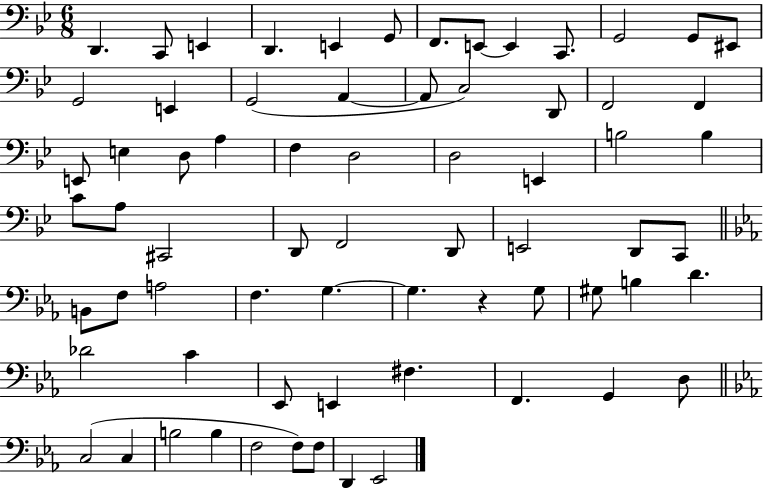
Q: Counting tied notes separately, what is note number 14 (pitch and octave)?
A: G2